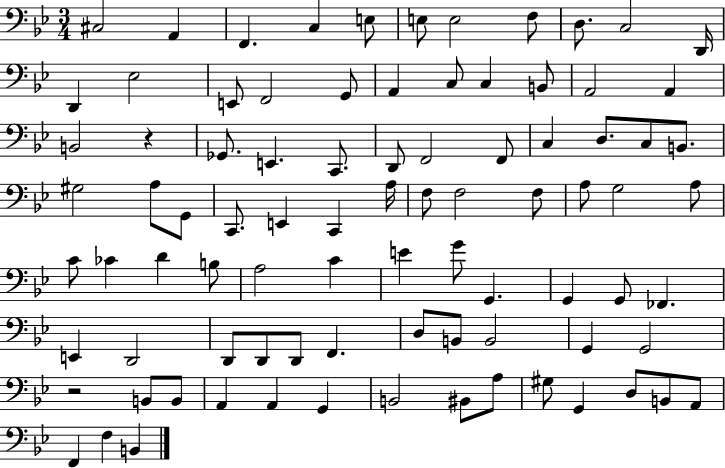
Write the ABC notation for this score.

X:1
T:
M:3/4
L:1/8
K:Bb clef=bass
^C,4 A,,2 | F,,3 C,2 =E, | =E, =E,4 F, | D,3/2 C,4 D,,/2 |
D,,2 E,4 | =E,, F,,4 G,, | A,,2 C, C,2 =B,, | A,,4 A,,2 |
=B,,4 z2 | _G,,3/2 =E,,3 C,,3/2 | D,, F,,4 F,, | C,2 D,3/2 C, =B,,3/2 |
^G,4 A, =G,, | C,,3/2 =E,,2 C,,2 A,/2 | F, F,4 F, | A, G,4 A, |
C _C2 D2 =B, | A,4 C2 | =E2 G G,,3 | G,,2 G,, _F,,3 |
=E,,2 D,,4 | D,, D,, D,, F,,3 | D, =B,, =B,,4 | G,,2 G,,4 |
z4 =B,, =B,, | A,,2 A,,2 G,,2 | =B,,4 ^B,, A, | ^G, =G,,2 D, =B,, A,, |
F,,2 F,2 =B,,2 |]